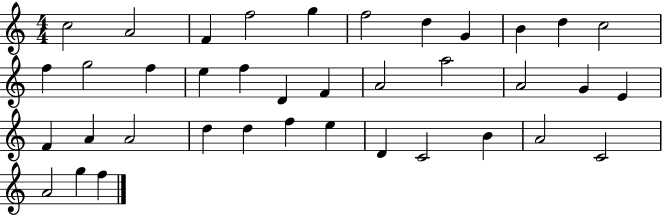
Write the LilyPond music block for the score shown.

{
  \clef treble
  \numericTimeSignature
  \time 4/4
  \key c \major
  c''2 a'2 | f'4 f''2 g''4 | f''2 d''4 g'4 | b'4 d''4 c''2 | \break f''4 g''2 f''4 | e''4 f''4 d'4 f'4 | a'2 a''2 | a'2 g'4 e'4 | \break f'4 a'4 a'2 | d''4 d''4 f''4 e''4 | d'4 c'2 b'4 | a'2 c'2 | \break a'2 g''4 f''4 | \bar "|."
}